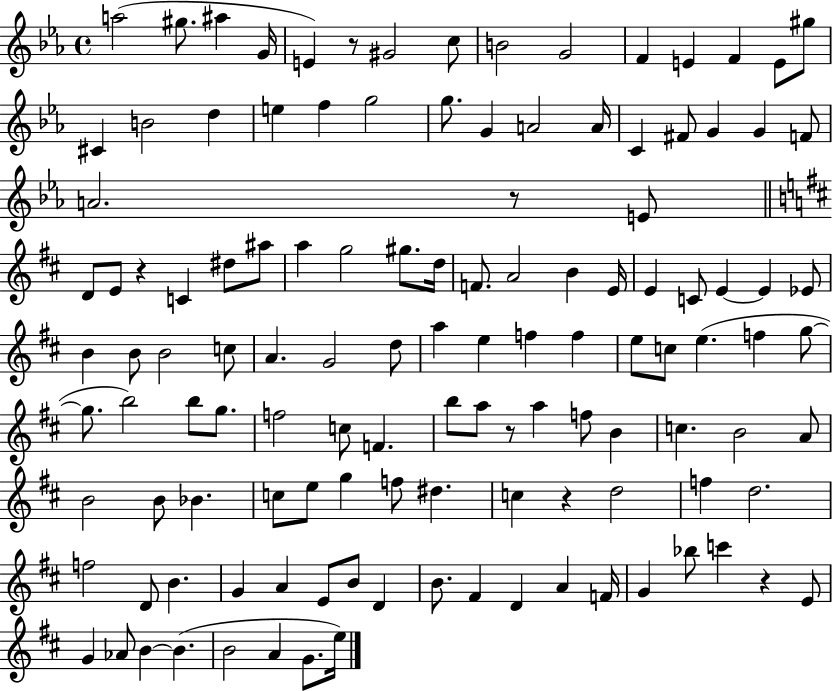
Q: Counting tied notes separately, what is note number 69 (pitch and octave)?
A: G5